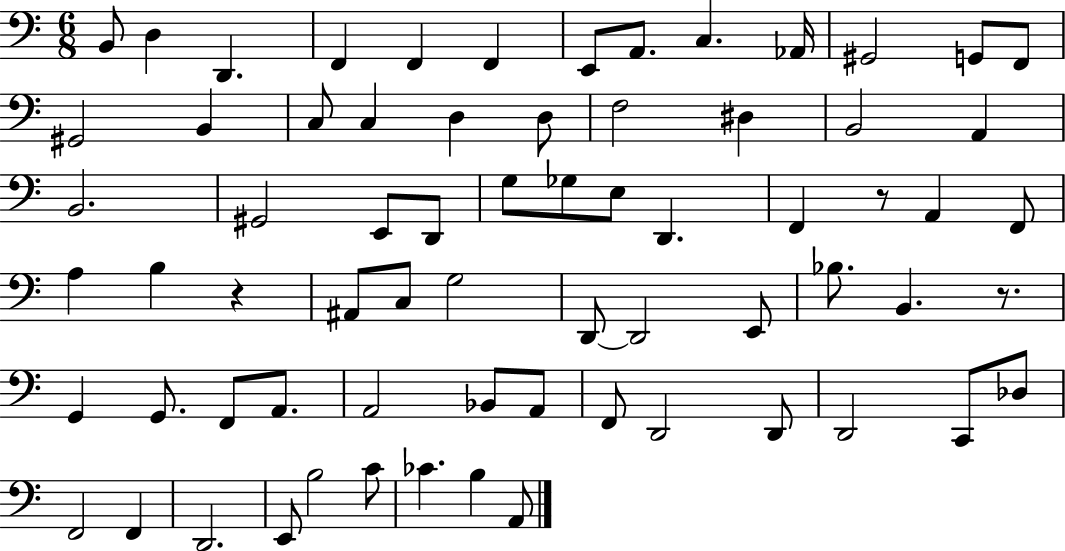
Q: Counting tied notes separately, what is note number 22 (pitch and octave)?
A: B2